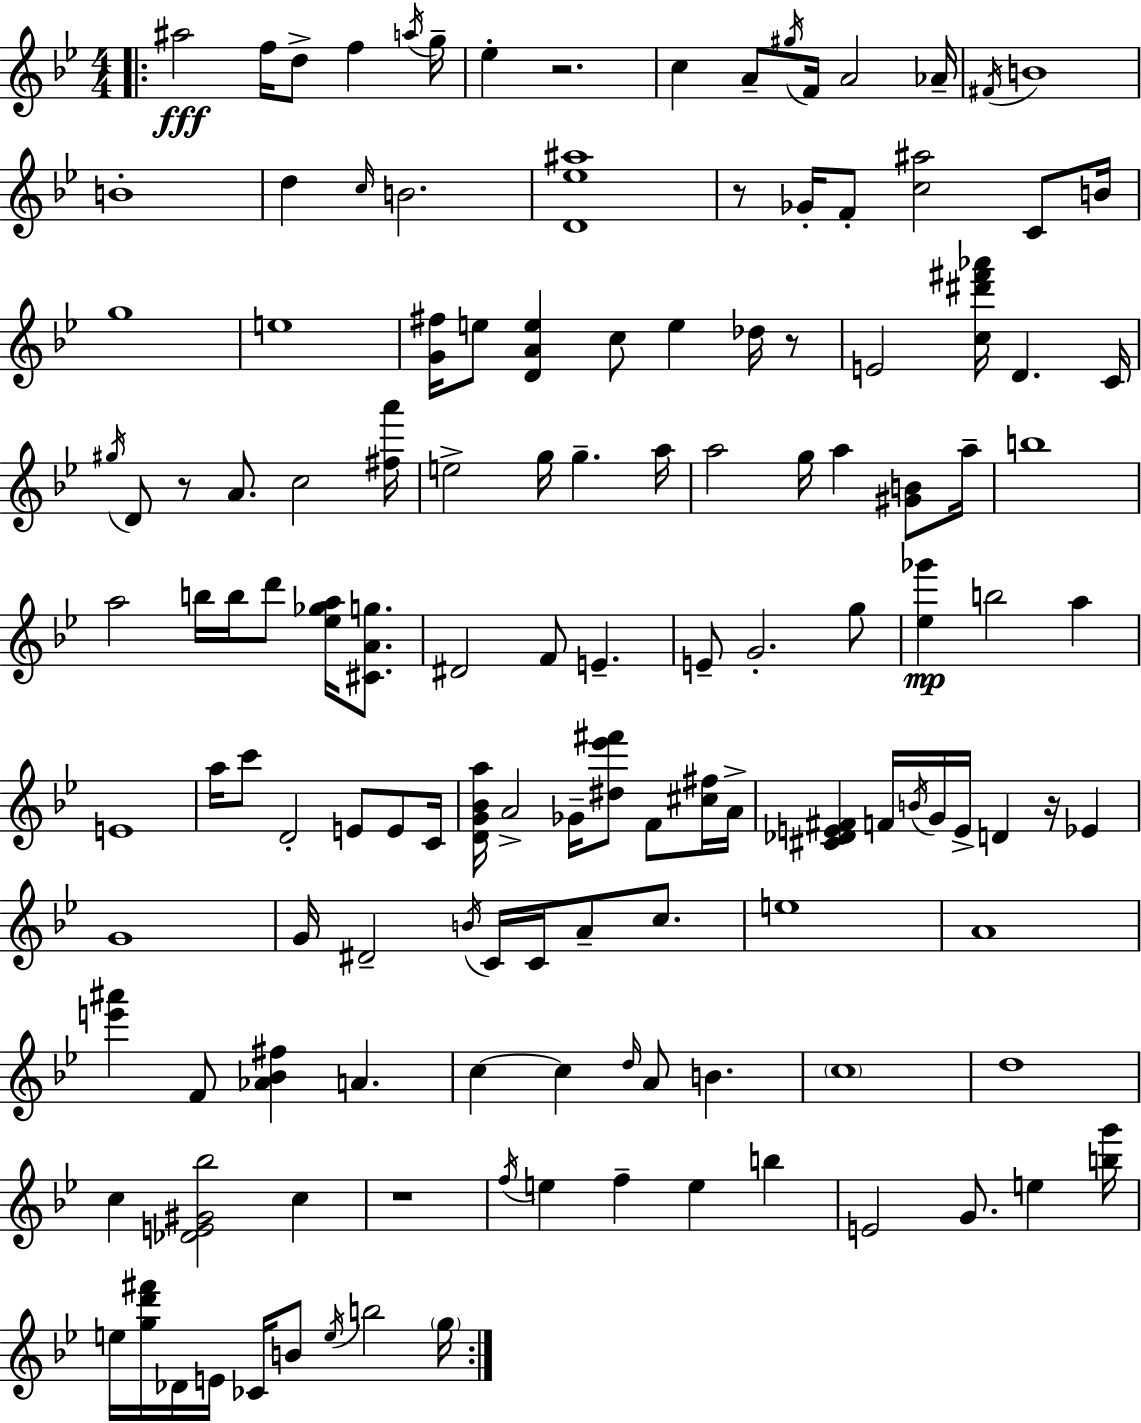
A#5/h F5/s D5/e F5/q {A5/s} G5/s Eb5/q R/h. C5/q A4/e {G#5/s} F4/s A4/h Ab4/s {F#4/s} B4/w B4/w D5/q {C5/s} B4/h. [D4,Eb5,A#5]/w R/e Gb4/s F4/e [C5,A#5]/h C4/e B4/s G5/w E5/w [G4,F#5]/s E5/e [D4,A4,E5]/q C5/e E5/q Db5/s R/e E4/h [C5,D#6,F#6,Ab6]/s D4/q. C4/s {G#5/s} D4/e R/e A4/e. C5/h [F#5,A6]/s E5/h G5/s G5/q. A5/s A5/h G5/s A5/q [G#4,B4]/e A5/s B5/w A5/h B5/s B5/s D6/e [Eb5,Gb5,A5]/s [C#4,A4,G5]/e. D#4/h F4/e E4/q. E4/e G4/h. G5/e [Eb5,Gb6]/q B5/h A5/q E4/w A5/s C6/e D4/h E4/e E4/e C4/s [D4,G4,Bb4,A5]/s A4/h Gb4/s [D#5,Eb6,F#6]/e F4/e [C#5,F#5]/s A4/s [C#4,Db4,E4,F#4]/q F4/s {B4/s} G4/s E4/s D4/q R/s Eb4/q G4/w G4/s D#4/h {B4/s} C4/s C4/s A4/e C5/e. E5/w A4/w [E6,A#6]/q F4/e [Ab4,Bb4,F#5]/q A4/q. C5/q C5/q {D5/s} A4/e B4/q. C5/w D5/w C5/q [Db4,E4,G#4,Bb5]/h C5/q R/w {F5/s} E5/q F5/q E5/q B5/q E4/h G4/e. E5/q [B5,G6]/s E5/s [G5,D6,F#6]/s Db4/s E4/s Cb4/s B4/e {E5/s} B5/h G5/s